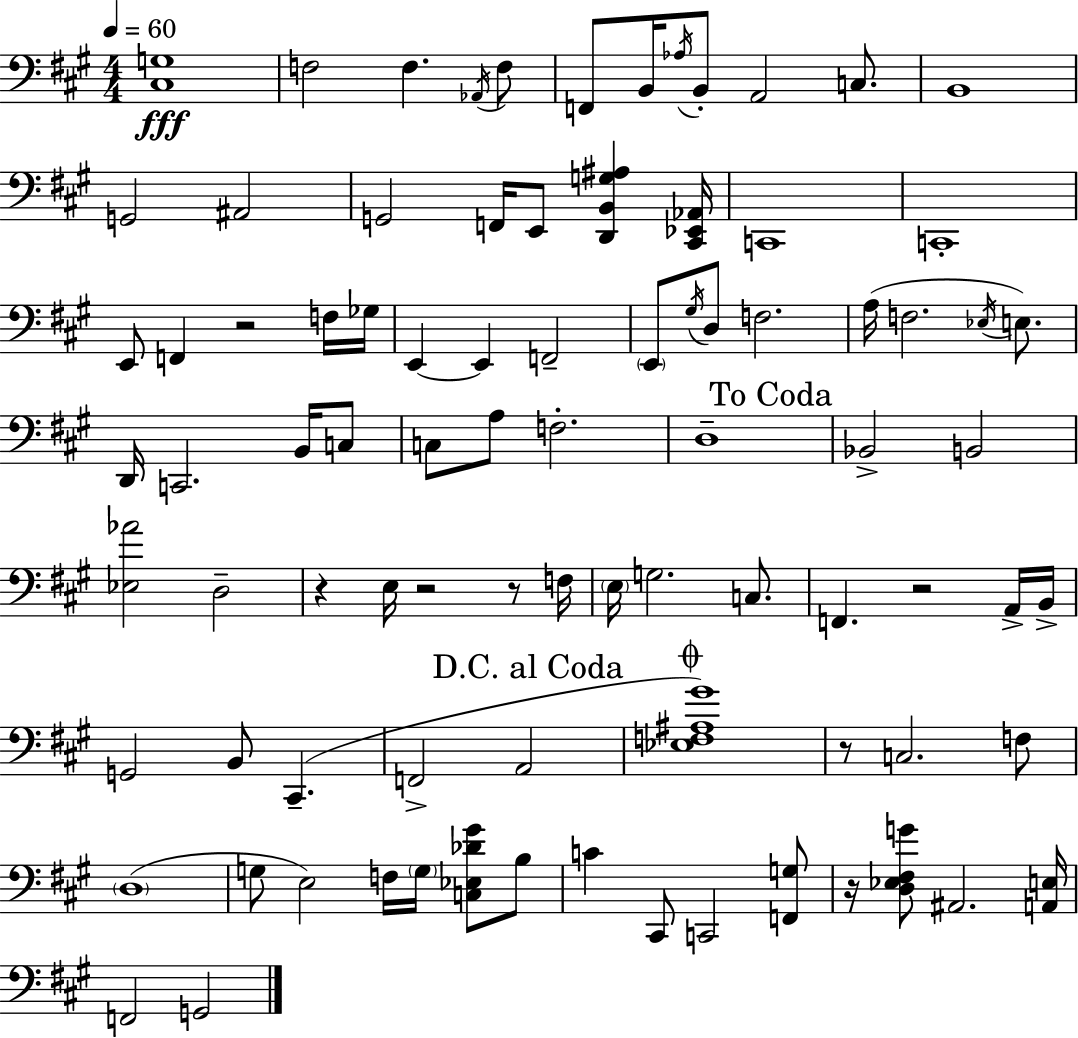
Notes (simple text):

[C#3,G3]/w F3/h F3/q. {Ab2/s} F3/e F2/e B2/s {Ab3/s} B2/e A2/h C3/e. B2/w G2/h A#2/h G2/h F2/s E2/e [D2,B2,G3,A#3]/q [C#2,Eb2,Ab2]/s C2/w C2/w E2/e F2/q R/h F3/s Gb3/s E2/q E2/q F2/h E2/e {G#3/s} D3/e F3/h. A3/s F3/h. {Eb3/s} E3/e. D2/s C2/h. B2/s C3/e C3/e A3/e F3/h. D3/w Bb2/h B2/h [Eb3,Ab4]/h D3/h R/q E3/s R/h R/e F3/s E3/s G3/h. C3/e. F2/q. R/h A2/s B2/s G2/h B2/e C#2/q. F2/h A2/h [Eb3,F3,A#3,G#4]/w R/e C3/h. F3/e D3/w G3/e E3/h F3/s G3/s [C3,Eb3,Db4,G#4]/e B3/e C4/q C#2/e C2/h [F2,G3]/e R/s [D3,Eb3,F#3,G4]/e A#2/h. [A2,E3]/s F2/h G2/h